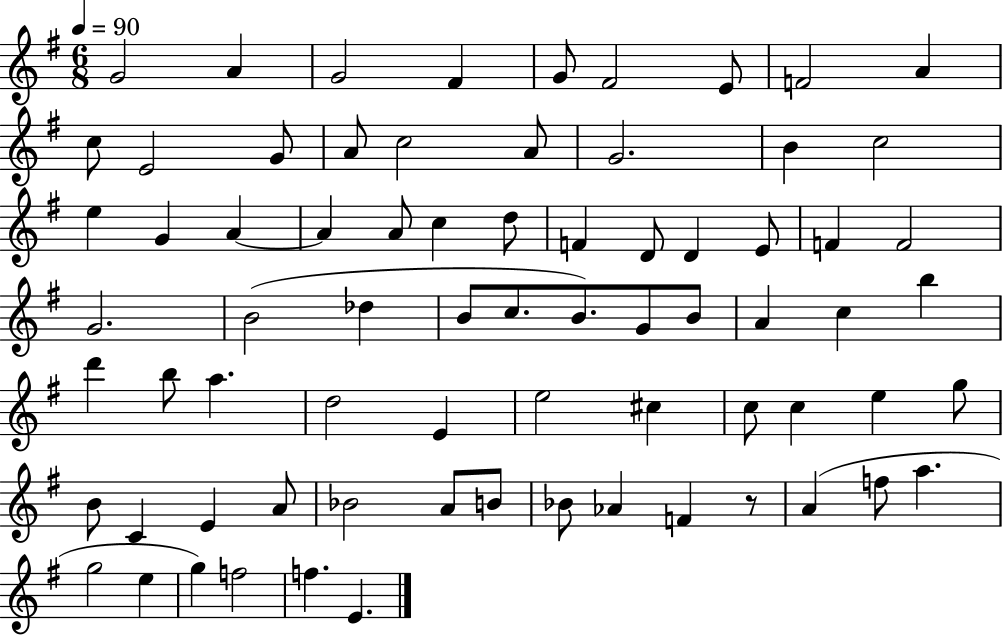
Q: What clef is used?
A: treble